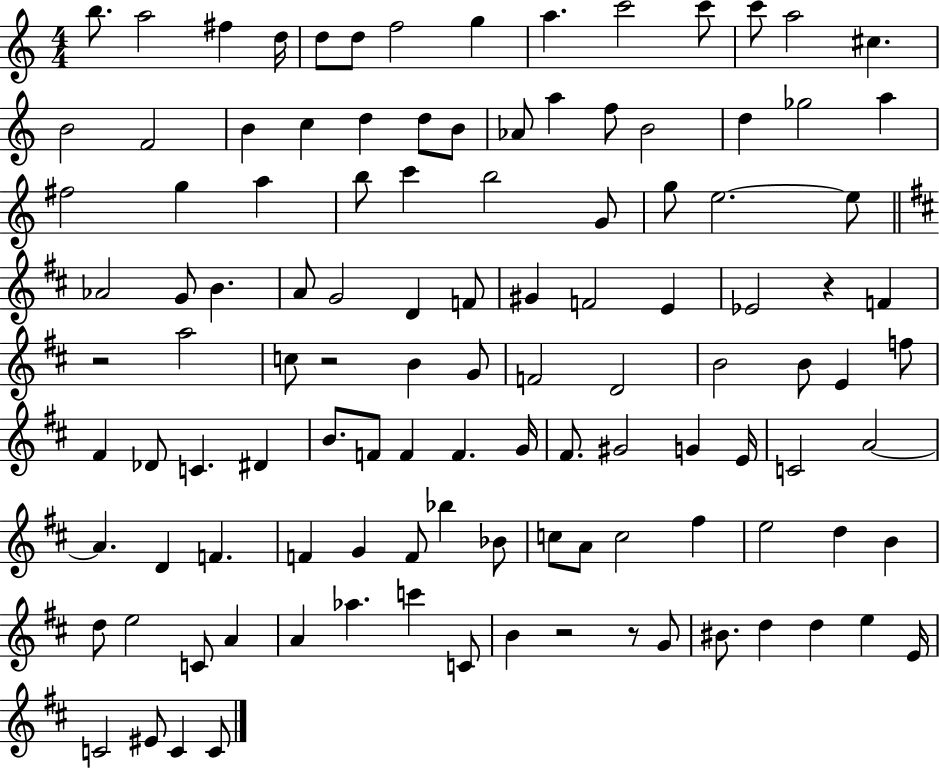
{
  \clef treble
  \numericTimeSignature
  \time 4/4
  \key c \major
  b''8. a''2 fis''4 d''16 | d''8 d''8 f''2 g''4 | a''4. c'''2 c'''8 | c'''8 a''2 cis''4. | \break b'2 f'2 | b'4 c''4 d''4 d''8 b'8 | aes'8 a''4 f''8 b'2 | d''4 ges''2 a''4 | \break fis''2 g''4 a''4 | b''8 c'''4 b''2 g'8 | g''8 e''2.~ e''8 | \bar "||" \break \key d \major aes'2 g'8 b'4. | a'8 g'2 d'4 f'8 | gis'4 f'2 e'4 | ees'2 r4 f'4 | \break r2 a''2 | c''8 r2 b'4 g'8 | f'2 d'2 | b'2 b'8 e'4 f''8 | \break fis'4 des'8 c'4. dis'4 | b'8. f'8 f'4 f'4. g'16 | fis'8. gis'2 g'4 e'16 | c'2 a'2~ | \break a'4. d'4 f'4. | f'4 g'4 f'8 bes''4 bes'8 | c''8 a'8 c''2 fis''4 | e''2 d''4 b'4 | \break d''8 e''2 c'8 a'4 | a'4 aes''4. c'''4 c'8 | b'4 r2 r8 g'8 | bis'8. d''4 d''4 e''4 e'16 | \break c'2 eis'8 c'4 c'8 | \bar "|."
}